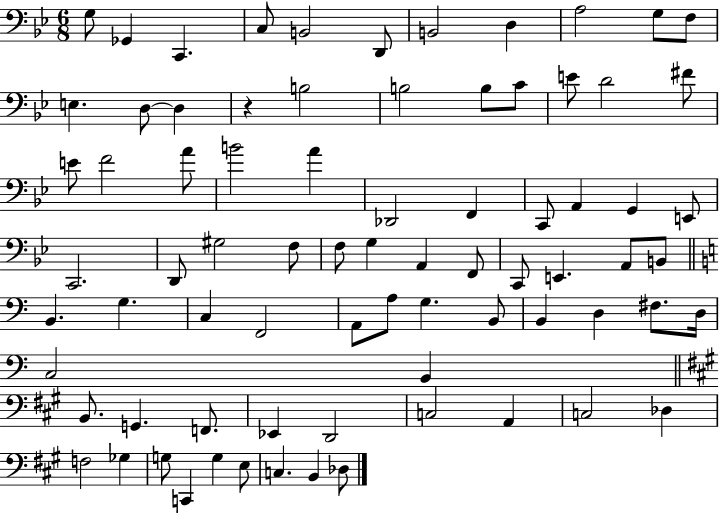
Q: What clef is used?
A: bass